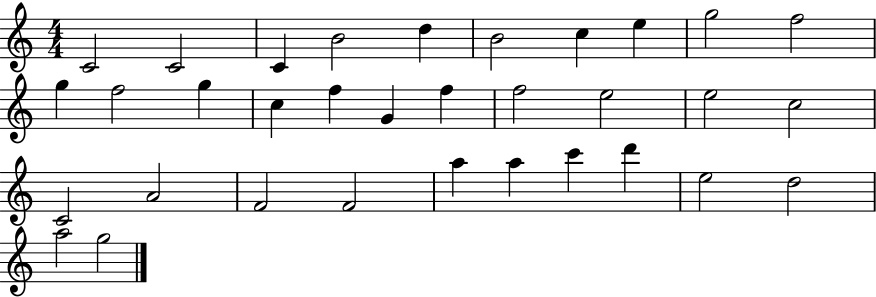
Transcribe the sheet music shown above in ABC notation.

X:1
T:
M:4/4
L:1/8
K:C
C4 C4 | C2 B4 d2 | B4 c2 e2 | g4 f4 |
g2 f4 g2 | c2 f2 G2 f2 | f4 e4 | e4 c4 |
C4 A4 | F4 F4 | a2 a2 c'2 d'2 | e4 d4 |
a4 g4 |]